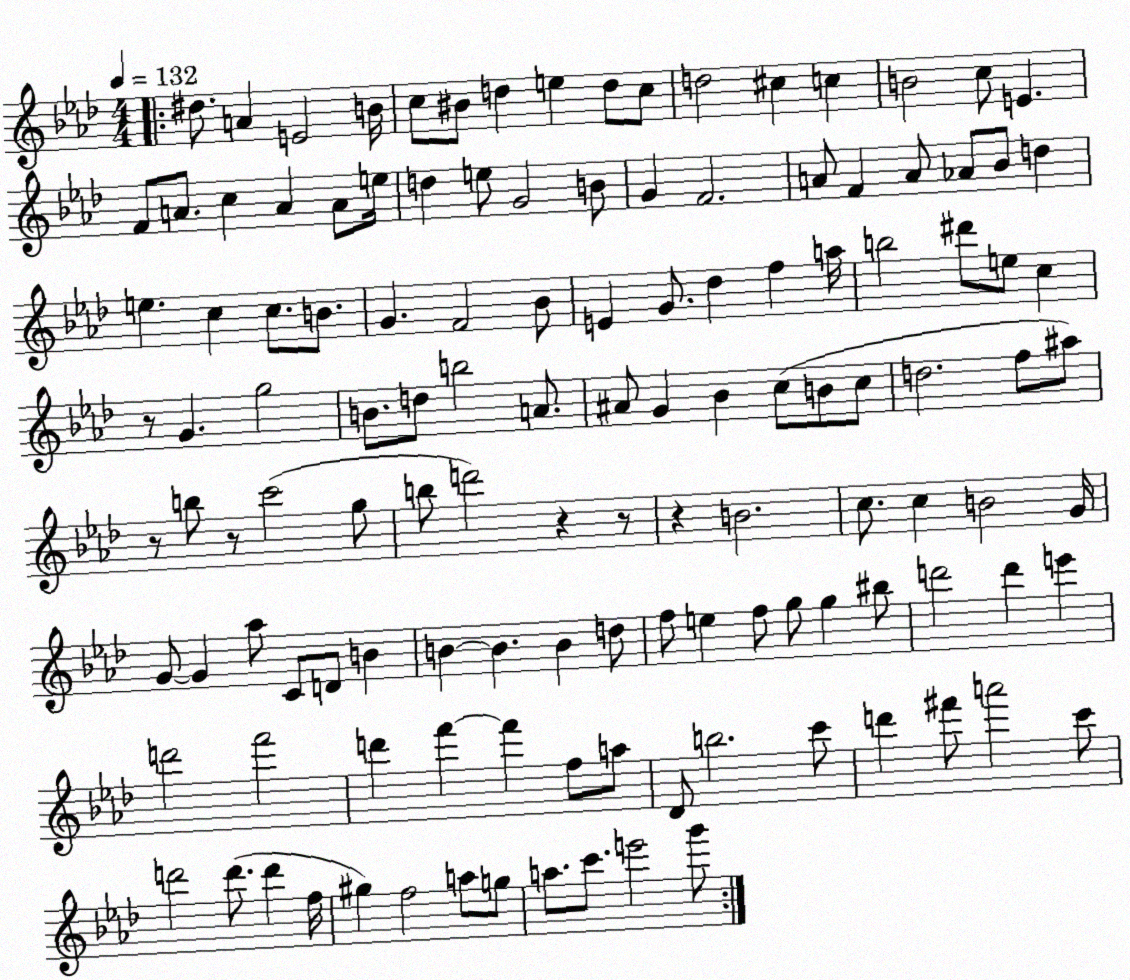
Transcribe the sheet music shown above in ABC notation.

X:1
T:
M:4/4
L:1/8
Q:1/4=132
K:Ab
|: ^d3/2 =A2 =E4 =B/2 | c ^B =d2 =e2 =d c | =d4 ^c2 =c2 | =B4 c =E3 |
F =A3/2 c2 =A2 =A =e/2 | =d2 =e G4 =B | G2 F6 | =A F2 =A _A B =d2 |
=e3 c2 c3/2 =B3/2 | G3 F4 B | =E2 G3/2 d2 f2 =a/2 | =b4 ^d' =e c2 |
z G3 g4 | =B3/2 =d =b4 =A3/2 | ^A G2 B2 (c =B c | =d6 f ^a) |
z =b z (c'4 g | =b =d'4) z2 z | z2 =B6 | c3/2 c2 =B4 G/2 |
G- G2 a C =D =B2 | =B2- =B3 =B2 =d | f =e2 f g g2 ^b | =d'4 =d'2 =e'2 |
=d'4 f'4 | =d'2 f'2- f'2 f =a | D =b6 c' | =d'2 ^f' =a'4 c' |
=d'4 (=d'3/2 =d'2 f/2 | ^g2) f4 =a =g | =a3/2 c'3/2 =e'4 g' :|